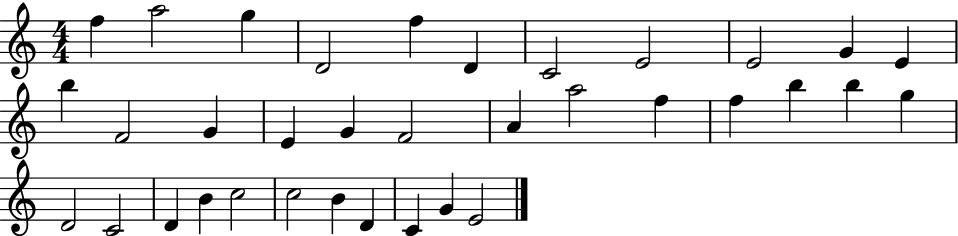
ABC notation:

X:1
T:
M:4/4
L:1/8
K:C
f2 a4 g2 | D4 f2 D2 | C4 E4 | E4 G2 E2 |
b2 F4 G2 | E2 G2 F4 | A2 a4 f2 | f2 b2 b2 g2 |
D4 C4 | D2 B2 c4 | c4 B2 D2 | C2 G2 E4 |]